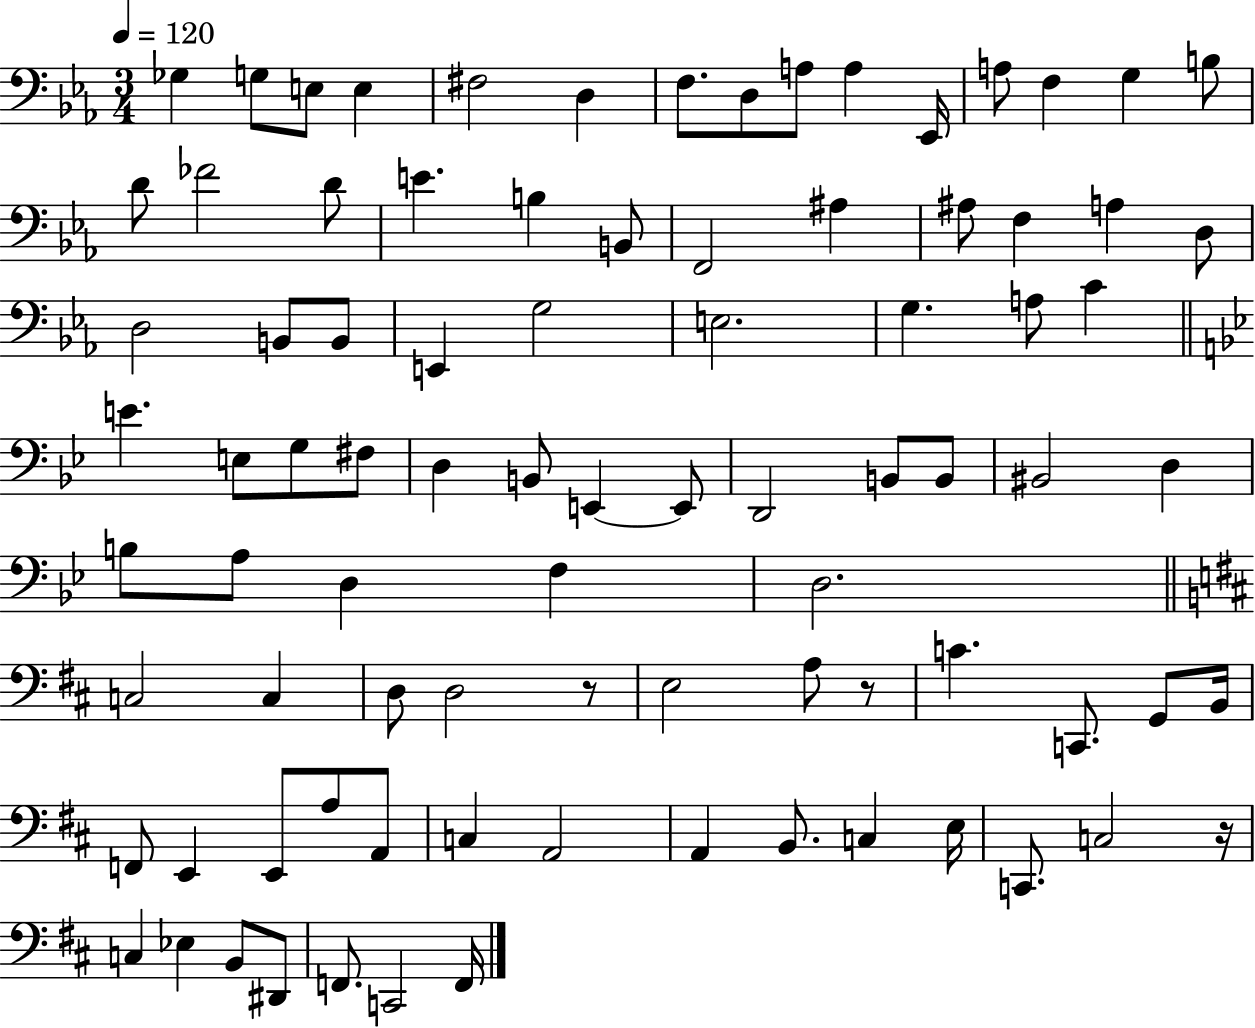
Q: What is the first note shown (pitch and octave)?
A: Gb3